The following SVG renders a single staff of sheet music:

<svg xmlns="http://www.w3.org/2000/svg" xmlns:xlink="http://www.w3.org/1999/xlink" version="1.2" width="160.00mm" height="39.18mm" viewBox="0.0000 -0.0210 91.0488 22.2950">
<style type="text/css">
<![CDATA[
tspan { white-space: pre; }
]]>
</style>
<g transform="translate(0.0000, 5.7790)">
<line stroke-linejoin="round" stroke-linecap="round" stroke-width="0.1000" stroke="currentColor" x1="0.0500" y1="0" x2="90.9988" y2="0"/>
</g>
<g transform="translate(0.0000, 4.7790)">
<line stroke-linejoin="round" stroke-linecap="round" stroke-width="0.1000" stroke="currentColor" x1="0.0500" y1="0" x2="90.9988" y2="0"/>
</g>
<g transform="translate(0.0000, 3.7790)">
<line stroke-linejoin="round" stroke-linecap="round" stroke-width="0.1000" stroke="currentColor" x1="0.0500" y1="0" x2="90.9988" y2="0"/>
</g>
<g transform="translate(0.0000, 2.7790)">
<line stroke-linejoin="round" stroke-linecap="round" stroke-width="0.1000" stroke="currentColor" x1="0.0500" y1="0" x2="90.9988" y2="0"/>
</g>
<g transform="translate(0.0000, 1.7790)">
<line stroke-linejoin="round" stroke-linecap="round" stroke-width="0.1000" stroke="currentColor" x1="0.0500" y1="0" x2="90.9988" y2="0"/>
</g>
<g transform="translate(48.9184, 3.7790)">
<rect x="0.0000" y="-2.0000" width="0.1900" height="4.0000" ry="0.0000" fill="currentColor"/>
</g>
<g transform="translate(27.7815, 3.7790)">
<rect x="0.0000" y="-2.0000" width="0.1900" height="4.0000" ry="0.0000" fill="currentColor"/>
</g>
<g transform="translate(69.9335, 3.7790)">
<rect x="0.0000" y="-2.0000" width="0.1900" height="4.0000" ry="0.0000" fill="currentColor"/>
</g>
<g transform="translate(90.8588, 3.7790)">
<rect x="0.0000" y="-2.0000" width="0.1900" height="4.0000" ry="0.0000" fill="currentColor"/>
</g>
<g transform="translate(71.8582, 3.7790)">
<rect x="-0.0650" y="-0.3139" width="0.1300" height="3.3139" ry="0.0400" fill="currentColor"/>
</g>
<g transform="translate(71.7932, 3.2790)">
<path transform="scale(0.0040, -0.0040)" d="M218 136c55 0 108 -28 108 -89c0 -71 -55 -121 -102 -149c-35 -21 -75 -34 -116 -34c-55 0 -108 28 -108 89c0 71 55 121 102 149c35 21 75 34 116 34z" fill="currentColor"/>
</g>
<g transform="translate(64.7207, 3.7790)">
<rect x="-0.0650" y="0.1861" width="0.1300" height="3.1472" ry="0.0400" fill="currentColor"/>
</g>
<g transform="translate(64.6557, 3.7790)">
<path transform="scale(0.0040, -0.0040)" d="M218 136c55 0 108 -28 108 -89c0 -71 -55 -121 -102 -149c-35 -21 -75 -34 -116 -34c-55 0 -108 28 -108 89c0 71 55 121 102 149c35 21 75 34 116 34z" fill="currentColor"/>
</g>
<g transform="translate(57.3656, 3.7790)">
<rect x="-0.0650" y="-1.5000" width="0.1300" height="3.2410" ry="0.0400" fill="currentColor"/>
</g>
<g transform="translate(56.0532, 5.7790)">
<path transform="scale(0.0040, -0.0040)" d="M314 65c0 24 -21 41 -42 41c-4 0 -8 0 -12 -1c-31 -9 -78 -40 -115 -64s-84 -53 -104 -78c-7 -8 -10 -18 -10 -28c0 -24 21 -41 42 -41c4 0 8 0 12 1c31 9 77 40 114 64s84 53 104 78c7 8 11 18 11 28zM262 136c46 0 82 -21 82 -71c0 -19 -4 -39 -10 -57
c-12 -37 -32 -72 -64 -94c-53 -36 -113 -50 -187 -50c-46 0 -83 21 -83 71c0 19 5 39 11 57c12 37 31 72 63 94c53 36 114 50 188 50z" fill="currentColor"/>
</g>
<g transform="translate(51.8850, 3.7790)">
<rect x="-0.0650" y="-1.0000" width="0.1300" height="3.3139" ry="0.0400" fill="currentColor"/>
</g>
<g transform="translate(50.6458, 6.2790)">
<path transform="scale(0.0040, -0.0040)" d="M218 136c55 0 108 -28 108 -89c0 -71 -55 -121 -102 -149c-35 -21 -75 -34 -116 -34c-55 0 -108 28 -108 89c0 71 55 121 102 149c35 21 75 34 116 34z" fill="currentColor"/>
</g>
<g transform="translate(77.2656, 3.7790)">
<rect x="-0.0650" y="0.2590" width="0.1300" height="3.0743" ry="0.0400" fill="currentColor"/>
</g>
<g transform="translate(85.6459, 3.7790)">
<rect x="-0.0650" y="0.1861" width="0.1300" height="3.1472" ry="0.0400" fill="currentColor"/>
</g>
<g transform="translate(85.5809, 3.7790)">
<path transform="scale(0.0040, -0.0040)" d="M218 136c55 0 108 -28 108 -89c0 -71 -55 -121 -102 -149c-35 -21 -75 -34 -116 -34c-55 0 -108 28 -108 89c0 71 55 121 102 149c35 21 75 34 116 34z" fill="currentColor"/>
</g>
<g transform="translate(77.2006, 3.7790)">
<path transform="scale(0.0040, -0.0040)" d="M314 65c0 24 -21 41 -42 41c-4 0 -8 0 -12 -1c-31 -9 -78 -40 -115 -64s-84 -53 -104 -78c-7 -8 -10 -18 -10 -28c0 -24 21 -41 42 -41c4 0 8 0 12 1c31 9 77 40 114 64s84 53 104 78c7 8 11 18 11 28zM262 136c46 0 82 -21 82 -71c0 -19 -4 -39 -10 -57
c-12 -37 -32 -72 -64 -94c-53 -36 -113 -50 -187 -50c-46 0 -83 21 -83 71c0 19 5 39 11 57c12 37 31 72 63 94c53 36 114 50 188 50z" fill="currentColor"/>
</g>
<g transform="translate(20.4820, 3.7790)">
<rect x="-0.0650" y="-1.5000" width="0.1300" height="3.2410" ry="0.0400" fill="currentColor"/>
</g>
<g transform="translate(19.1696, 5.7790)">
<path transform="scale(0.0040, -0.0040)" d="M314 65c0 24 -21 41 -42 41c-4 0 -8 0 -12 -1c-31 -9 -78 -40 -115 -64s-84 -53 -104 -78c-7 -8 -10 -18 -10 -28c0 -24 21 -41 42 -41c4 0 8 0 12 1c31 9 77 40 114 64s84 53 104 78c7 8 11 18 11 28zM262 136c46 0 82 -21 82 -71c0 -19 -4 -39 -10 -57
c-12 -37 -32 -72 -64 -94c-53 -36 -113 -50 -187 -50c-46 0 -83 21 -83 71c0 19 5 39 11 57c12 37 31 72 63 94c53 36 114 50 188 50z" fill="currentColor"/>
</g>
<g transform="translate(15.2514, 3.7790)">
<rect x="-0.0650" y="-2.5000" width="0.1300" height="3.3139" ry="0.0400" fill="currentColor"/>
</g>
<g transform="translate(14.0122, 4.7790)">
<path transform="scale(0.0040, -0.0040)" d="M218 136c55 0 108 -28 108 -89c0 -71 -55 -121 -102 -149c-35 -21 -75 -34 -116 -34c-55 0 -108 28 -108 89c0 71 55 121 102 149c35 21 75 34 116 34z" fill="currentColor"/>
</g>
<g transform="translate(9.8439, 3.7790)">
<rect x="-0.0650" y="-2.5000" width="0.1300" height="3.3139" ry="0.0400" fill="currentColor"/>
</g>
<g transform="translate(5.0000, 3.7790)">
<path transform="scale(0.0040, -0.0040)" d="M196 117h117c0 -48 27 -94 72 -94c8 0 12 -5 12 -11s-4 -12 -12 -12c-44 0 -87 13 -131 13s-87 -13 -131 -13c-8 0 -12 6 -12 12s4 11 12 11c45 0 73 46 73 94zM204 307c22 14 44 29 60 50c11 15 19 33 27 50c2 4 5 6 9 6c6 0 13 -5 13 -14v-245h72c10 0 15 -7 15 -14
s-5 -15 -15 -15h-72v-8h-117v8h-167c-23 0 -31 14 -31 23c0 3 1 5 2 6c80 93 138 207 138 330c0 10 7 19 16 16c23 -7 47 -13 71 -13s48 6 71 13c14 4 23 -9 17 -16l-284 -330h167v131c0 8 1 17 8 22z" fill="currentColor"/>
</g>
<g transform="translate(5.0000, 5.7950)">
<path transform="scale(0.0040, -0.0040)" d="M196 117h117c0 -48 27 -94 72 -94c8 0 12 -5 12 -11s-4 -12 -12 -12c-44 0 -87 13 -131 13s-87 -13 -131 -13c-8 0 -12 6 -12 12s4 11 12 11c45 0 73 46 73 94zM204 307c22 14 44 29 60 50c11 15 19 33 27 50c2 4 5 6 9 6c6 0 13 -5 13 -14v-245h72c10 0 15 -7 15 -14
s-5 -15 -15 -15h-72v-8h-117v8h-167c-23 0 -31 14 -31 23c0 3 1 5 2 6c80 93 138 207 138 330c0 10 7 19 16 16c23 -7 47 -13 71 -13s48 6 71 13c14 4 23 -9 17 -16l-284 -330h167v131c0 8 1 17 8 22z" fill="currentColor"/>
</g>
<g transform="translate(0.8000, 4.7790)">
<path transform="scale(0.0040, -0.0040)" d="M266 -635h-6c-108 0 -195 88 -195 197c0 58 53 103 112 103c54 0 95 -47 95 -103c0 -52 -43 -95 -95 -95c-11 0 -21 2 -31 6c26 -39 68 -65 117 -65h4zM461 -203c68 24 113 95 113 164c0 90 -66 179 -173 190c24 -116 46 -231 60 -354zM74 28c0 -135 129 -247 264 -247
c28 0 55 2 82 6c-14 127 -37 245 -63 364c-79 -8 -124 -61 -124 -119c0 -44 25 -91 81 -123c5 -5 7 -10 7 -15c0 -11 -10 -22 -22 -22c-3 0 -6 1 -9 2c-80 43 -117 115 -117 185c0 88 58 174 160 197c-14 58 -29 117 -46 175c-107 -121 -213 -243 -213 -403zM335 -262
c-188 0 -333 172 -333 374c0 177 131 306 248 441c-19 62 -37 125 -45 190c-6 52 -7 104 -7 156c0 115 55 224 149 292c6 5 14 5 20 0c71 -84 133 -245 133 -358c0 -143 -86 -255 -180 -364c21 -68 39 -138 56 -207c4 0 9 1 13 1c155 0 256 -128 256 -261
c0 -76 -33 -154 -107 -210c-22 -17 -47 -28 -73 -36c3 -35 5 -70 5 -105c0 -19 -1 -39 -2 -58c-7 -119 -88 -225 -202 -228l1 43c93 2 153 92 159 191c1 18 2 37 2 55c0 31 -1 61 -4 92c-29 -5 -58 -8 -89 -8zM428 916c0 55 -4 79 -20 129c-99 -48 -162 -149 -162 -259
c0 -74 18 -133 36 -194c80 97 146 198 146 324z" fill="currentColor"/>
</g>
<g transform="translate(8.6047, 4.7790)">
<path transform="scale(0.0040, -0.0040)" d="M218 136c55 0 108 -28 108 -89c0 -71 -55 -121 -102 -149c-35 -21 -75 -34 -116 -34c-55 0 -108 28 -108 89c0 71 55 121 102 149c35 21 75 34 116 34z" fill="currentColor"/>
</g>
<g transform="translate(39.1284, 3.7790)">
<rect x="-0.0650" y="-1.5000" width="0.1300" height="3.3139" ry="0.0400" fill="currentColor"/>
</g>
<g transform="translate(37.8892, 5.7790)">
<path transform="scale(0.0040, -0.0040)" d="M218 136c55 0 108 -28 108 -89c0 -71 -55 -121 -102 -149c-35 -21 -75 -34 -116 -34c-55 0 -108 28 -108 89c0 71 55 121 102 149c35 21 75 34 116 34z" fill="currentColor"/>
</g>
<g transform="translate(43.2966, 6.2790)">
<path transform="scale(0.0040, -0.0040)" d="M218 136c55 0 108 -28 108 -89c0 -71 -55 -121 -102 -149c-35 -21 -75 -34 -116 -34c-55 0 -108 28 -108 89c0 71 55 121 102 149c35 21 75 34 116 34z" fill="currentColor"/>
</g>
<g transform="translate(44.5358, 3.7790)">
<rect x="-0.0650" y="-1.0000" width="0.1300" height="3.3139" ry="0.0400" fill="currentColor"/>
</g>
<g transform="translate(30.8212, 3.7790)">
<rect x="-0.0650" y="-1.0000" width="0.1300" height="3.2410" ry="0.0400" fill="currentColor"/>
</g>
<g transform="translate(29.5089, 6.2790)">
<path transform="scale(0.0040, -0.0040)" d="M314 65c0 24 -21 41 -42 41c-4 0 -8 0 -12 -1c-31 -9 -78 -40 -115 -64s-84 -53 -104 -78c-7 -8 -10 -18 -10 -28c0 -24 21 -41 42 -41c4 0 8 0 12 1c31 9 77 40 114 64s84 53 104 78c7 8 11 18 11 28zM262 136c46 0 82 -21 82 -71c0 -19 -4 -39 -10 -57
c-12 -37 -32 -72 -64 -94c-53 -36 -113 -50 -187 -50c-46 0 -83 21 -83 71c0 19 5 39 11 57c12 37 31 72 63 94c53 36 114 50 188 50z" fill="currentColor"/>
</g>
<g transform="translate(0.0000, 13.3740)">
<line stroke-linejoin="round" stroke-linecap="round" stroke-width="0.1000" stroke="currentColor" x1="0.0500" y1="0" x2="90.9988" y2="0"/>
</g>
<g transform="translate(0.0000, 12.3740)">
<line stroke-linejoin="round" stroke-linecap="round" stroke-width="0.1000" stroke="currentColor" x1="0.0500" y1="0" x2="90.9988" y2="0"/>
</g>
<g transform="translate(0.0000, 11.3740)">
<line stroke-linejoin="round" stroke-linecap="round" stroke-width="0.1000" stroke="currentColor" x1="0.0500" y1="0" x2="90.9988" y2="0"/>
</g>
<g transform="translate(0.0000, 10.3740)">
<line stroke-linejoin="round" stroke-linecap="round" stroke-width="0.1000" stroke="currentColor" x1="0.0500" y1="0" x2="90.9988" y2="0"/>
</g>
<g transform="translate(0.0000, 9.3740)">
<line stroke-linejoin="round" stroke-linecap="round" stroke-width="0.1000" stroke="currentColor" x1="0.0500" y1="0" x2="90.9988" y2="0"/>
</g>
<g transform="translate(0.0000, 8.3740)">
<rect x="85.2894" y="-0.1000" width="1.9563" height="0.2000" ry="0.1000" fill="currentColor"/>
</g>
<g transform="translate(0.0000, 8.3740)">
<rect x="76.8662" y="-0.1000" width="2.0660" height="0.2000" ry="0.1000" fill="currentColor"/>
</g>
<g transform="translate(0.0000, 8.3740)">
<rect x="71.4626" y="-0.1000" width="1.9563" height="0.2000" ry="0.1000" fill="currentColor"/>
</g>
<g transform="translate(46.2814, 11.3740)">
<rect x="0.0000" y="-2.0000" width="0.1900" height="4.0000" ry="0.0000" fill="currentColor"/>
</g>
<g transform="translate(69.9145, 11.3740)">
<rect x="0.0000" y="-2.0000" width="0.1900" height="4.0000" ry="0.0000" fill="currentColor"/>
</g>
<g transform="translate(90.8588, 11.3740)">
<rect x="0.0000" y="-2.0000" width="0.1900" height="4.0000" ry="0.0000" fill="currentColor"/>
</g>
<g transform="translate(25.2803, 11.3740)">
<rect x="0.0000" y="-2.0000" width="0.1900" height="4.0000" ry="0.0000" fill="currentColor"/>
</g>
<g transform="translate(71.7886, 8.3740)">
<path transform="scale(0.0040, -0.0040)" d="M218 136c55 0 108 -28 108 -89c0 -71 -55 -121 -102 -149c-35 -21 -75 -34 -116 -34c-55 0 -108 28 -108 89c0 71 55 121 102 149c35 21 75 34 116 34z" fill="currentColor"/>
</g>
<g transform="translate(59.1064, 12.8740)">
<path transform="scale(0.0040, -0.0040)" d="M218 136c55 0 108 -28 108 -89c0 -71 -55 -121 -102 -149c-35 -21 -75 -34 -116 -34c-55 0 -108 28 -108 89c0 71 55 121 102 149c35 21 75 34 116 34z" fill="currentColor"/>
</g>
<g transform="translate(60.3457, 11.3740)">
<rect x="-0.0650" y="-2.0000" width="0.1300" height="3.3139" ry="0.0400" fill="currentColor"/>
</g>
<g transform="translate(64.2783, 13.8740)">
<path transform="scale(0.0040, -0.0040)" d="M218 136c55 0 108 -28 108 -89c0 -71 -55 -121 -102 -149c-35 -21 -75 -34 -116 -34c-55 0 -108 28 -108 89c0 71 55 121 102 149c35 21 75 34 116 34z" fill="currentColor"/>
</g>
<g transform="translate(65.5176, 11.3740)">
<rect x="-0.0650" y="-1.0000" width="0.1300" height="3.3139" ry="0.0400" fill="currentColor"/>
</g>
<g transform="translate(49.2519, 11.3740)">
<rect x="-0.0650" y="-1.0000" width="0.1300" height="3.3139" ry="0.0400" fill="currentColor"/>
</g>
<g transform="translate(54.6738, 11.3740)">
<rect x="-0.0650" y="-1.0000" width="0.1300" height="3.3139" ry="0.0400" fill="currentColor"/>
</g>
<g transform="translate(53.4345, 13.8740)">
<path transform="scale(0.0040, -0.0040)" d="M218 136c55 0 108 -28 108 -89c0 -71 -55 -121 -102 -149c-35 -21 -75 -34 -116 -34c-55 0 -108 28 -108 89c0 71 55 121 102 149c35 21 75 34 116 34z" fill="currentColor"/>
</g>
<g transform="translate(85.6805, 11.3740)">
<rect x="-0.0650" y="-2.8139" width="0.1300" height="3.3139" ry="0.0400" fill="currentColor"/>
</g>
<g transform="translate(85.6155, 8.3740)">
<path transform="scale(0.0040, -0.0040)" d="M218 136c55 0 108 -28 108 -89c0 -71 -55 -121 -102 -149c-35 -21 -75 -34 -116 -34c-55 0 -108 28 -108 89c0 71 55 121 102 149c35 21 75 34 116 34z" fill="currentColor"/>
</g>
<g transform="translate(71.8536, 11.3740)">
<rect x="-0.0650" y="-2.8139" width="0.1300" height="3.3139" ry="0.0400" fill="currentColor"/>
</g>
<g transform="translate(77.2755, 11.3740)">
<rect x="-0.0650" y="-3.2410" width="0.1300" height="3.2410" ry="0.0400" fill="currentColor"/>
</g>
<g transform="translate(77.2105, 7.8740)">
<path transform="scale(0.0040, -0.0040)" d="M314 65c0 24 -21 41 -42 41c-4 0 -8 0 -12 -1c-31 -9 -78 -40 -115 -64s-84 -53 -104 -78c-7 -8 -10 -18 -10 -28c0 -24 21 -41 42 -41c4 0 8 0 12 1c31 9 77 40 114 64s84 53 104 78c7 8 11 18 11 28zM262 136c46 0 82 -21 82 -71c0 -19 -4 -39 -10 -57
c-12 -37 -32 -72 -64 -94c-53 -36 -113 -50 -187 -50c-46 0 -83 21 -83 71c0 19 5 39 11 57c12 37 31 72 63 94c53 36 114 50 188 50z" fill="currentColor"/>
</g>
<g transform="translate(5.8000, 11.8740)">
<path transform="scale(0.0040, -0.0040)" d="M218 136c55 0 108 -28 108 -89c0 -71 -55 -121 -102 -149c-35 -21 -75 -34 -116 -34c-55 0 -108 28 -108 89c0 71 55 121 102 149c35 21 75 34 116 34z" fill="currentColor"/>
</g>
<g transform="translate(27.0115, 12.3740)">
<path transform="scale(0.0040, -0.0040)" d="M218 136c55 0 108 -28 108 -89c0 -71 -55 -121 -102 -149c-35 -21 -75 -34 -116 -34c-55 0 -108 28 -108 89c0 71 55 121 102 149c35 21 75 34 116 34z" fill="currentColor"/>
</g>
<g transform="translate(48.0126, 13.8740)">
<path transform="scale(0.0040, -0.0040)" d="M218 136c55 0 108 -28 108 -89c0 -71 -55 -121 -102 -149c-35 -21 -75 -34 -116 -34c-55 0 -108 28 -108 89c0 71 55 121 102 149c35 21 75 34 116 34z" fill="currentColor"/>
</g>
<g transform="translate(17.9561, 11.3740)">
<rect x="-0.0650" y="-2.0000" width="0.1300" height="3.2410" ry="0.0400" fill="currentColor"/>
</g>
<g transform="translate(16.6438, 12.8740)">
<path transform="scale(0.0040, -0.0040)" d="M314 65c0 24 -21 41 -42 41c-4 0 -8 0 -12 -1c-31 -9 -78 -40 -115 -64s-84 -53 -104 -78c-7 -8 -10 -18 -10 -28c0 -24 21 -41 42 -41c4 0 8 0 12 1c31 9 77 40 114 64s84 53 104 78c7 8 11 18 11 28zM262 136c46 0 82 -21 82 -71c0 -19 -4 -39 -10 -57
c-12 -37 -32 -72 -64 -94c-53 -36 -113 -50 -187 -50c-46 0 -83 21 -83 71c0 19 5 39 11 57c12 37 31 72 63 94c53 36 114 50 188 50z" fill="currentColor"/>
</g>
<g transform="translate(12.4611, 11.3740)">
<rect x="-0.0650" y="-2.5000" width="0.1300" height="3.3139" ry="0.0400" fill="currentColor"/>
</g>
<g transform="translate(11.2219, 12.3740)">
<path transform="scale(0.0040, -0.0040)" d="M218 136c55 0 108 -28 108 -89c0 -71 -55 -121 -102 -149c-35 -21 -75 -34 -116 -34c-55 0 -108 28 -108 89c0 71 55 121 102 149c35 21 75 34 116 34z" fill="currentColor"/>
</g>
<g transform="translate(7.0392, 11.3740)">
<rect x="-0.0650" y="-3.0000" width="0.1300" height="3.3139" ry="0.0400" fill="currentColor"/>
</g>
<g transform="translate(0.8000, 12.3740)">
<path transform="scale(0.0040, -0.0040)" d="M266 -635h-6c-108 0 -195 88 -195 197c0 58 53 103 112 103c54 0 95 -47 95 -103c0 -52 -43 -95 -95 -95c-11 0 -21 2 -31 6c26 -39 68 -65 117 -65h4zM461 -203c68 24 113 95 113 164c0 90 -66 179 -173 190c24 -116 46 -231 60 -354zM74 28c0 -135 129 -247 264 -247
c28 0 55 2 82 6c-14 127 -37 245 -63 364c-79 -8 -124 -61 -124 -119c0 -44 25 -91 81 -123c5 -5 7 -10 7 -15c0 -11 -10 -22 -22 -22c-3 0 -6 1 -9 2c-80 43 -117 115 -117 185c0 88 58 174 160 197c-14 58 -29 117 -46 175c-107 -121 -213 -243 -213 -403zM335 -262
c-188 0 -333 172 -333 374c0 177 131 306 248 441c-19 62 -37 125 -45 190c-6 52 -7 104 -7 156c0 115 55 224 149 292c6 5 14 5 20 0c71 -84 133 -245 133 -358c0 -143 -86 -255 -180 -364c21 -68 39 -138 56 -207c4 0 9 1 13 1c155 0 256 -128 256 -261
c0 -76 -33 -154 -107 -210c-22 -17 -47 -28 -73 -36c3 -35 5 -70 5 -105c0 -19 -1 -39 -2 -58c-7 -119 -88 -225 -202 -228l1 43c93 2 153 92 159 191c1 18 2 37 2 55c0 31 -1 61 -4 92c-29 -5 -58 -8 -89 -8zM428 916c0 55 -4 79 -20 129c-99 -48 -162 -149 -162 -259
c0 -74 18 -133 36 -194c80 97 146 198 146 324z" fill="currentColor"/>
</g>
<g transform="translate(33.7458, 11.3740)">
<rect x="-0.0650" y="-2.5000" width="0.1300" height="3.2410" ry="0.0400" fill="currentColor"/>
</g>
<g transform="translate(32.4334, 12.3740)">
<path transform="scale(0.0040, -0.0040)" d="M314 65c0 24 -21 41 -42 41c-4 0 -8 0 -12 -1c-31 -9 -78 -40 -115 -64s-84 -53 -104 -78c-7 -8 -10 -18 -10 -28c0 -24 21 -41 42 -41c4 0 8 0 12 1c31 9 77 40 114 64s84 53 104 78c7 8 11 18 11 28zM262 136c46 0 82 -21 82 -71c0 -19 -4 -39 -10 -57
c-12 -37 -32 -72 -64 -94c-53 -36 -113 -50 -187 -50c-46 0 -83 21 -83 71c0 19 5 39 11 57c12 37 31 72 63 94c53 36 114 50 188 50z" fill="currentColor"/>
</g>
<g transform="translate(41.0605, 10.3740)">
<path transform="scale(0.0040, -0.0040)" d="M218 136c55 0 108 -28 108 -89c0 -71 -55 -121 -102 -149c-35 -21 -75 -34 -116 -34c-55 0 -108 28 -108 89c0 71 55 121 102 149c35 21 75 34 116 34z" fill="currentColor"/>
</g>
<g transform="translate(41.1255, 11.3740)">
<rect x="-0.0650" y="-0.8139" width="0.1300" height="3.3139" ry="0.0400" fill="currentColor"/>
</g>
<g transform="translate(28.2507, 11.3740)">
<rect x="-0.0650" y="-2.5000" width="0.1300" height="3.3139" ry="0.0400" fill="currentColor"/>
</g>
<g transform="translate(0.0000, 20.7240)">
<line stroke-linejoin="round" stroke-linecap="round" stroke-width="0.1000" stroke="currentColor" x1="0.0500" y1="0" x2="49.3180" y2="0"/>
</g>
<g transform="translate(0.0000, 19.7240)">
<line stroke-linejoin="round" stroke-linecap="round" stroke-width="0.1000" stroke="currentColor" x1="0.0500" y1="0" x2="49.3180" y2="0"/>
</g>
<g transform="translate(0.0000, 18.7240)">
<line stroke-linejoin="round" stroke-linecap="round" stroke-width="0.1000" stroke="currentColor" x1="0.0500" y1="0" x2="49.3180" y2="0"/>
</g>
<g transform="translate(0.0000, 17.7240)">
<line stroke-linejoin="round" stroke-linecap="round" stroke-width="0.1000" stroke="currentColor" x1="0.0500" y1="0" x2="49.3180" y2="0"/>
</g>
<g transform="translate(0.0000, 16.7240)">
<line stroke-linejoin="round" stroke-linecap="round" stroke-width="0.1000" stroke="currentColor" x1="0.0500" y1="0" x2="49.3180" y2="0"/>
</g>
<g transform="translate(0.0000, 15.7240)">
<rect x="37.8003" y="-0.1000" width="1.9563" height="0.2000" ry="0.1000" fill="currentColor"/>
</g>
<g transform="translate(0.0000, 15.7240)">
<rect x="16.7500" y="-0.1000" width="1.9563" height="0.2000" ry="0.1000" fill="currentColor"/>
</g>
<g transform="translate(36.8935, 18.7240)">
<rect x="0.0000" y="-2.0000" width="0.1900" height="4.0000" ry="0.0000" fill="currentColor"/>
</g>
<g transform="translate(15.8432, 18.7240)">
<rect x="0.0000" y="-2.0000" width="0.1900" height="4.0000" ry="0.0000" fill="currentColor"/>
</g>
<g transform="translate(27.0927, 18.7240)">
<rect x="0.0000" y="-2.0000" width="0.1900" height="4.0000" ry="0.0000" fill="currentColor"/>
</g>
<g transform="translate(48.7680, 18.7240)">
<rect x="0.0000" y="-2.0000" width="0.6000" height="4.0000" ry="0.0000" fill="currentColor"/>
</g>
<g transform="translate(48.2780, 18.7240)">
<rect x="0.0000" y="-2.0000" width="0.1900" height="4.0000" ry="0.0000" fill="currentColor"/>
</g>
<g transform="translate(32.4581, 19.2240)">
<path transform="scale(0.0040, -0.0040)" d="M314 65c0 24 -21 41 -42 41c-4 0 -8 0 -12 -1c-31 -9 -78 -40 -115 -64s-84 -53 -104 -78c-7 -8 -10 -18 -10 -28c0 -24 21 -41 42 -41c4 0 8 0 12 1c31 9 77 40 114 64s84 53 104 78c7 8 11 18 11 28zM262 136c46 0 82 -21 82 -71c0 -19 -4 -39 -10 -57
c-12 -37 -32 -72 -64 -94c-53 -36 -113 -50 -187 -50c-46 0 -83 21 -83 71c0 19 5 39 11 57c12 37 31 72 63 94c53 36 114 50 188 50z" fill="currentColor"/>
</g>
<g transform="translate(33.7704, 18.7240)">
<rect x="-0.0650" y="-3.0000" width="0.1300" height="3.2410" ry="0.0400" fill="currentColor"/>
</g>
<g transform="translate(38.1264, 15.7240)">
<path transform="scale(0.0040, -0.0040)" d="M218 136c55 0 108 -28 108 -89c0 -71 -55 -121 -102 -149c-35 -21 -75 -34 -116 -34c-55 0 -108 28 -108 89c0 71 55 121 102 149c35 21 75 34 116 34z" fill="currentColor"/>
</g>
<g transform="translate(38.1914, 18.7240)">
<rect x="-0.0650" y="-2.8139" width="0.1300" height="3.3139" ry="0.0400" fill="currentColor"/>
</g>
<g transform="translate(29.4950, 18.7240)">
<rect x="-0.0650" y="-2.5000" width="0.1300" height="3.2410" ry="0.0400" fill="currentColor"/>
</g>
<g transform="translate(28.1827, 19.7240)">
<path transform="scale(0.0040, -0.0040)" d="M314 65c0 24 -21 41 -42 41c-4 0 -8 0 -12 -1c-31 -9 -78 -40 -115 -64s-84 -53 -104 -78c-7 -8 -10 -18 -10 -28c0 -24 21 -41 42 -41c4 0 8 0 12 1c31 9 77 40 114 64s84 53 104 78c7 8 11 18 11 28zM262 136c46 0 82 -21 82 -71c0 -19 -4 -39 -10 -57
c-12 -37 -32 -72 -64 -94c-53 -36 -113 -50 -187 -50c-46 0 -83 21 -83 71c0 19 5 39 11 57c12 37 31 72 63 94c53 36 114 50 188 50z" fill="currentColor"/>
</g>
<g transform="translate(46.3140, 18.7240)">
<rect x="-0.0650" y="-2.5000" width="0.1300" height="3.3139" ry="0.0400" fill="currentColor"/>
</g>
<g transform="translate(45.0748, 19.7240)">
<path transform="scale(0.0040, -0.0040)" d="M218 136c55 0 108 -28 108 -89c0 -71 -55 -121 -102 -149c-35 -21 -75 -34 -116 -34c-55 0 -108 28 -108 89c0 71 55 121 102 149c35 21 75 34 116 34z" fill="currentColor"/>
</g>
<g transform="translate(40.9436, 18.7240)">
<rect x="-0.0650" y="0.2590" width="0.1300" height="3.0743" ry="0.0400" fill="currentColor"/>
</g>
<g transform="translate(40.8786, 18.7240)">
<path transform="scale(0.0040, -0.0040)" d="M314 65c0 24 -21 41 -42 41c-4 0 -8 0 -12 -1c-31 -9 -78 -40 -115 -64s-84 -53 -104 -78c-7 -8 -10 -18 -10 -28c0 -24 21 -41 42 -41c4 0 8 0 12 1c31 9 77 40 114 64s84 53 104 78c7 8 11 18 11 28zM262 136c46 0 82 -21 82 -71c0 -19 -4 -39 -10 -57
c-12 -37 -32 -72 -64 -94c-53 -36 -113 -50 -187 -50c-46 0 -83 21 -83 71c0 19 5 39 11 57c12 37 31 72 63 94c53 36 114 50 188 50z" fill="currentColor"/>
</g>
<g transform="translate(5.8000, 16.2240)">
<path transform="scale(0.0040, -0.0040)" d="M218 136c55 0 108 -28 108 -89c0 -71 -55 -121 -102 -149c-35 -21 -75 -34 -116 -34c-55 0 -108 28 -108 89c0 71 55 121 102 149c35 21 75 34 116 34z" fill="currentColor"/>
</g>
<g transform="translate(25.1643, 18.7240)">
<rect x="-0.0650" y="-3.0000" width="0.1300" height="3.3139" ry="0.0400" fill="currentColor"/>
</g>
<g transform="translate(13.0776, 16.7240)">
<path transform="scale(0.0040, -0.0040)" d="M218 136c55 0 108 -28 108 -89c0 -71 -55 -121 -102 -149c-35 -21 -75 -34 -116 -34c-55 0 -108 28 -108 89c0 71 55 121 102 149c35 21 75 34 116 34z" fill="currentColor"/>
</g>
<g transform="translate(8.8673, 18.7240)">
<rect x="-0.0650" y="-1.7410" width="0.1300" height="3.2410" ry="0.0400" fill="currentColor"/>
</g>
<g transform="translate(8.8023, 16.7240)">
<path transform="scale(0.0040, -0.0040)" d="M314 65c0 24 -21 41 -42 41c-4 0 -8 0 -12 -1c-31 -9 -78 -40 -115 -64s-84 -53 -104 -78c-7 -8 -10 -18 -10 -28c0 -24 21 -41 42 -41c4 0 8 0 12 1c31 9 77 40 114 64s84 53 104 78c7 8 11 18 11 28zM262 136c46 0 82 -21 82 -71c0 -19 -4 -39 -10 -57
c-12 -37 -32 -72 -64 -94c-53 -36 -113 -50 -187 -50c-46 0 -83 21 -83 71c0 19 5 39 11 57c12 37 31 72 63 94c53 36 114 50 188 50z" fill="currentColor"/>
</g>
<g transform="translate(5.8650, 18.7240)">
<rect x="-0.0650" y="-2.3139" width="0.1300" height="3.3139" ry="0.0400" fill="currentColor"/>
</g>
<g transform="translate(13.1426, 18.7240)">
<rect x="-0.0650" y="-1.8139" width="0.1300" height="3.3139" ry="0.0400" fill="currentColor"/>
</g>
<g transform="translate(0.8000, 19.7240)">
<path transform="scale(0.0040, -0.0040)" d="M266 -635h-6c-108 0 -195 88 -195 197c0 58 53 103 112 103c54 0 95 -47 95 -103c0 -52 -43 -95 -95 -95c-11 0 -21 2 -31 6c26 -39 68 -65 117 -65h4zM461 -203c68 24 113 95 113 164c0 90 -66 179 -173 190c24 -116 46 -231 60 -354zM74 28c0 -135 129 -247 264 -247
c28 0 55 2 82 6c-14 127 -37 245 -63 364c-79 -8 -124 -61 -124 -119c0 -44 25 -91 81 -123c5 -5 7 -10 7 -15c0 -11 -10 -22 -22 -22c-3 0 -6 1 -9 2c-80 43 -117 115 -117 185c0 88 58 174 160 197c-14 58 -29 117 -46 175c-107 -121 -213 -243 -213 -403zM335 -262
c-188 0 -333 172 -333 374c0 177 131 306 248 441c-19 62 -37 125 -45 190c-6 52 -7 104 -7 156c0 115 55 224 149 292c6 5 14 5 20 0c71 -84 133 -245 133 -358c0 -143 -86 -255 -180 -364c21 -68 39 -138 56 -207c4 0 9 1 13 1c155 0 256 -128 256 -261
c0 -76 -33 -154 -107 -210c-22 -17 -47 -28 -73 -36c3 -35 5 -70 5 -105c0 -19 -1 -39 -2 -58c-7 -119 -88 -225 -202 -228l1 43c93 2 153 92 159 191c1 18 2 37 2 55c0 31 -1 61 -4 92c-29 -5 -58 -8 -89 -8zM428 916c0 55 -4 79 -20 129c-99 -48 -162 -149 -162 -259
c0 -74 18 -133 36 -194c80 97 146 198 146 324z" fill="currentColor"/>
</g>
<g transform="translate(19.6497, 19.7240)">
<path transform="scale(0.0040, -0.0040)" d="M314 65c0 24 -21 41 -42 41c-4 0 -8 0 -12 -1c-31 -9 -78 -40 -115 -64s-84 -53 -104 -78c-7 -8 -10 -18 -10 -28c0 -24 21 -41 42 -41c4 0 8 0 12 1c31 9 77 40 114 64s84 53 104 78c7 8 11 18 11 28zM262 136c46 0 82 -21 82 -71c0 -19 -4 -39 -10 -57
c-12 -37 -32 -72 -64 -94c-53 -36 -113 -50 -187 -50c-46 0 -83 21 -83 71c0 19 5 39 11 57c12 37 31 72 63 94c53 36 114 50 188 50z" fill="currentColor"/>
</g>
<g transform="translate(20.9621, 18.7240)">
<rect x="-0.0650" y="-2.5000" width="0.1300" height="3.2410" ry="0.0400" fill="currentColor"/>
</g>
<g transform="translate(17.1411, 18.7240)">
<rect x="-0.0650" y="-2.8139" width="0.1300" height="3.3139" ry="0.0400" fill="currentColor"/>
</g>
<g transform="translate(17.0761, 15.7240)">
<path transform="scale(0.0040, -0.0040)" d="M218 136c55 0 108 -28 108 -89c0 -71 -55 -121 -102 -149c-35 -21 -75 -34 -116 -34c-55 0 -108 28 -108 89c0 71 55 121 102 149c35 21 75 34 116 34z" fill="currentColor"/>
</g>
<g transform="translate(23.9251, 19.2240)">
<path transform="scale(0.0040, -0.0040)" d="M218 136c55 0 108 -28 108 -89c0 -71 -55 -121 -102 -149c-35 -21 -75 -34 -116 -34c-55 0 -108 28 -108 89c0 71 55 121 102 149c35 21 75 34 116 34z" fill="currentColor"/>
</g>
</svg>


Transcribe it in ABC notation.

X:1
T:
M:4/4
L:1/8
K:C
G2 G2 E4 | D4 E2 D2 | D2 E4 B2 | c2 B4 B2 |
A2 G2 F4 | G2 G4 d2 | D2 D2 F2 D2 | a2 b4 a2 |
g2 f4 f2 | a2 G4 A2 | G4 A4 | a2 B4 G2 |]